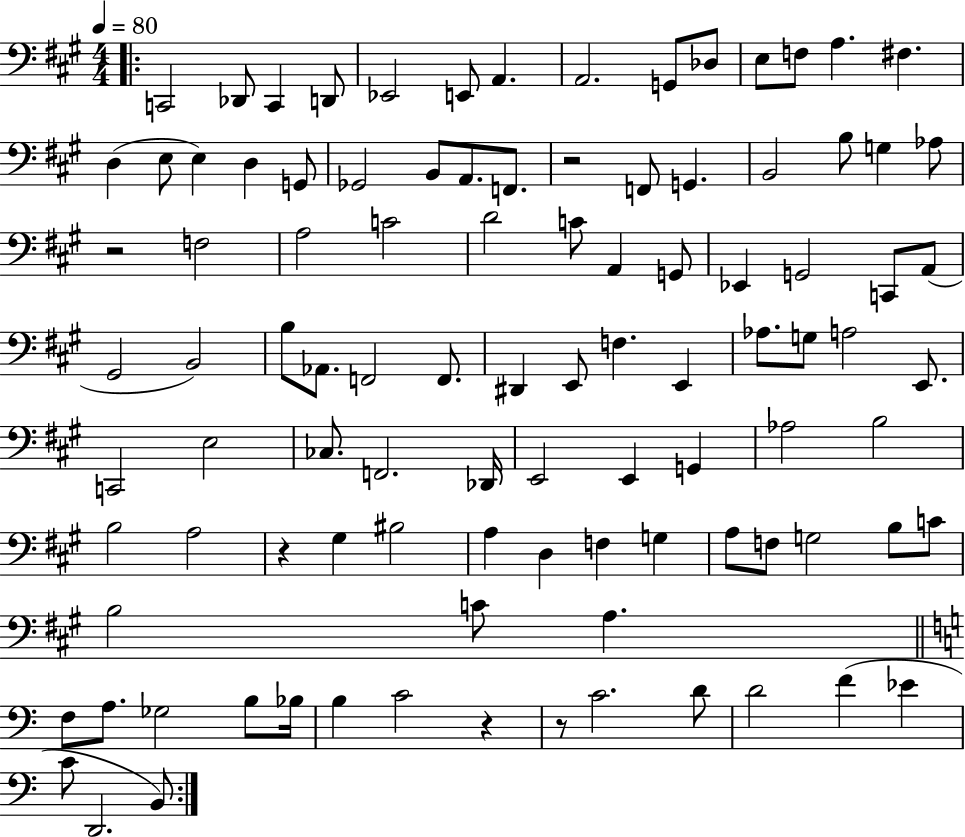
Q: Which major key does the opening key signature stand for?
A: A major